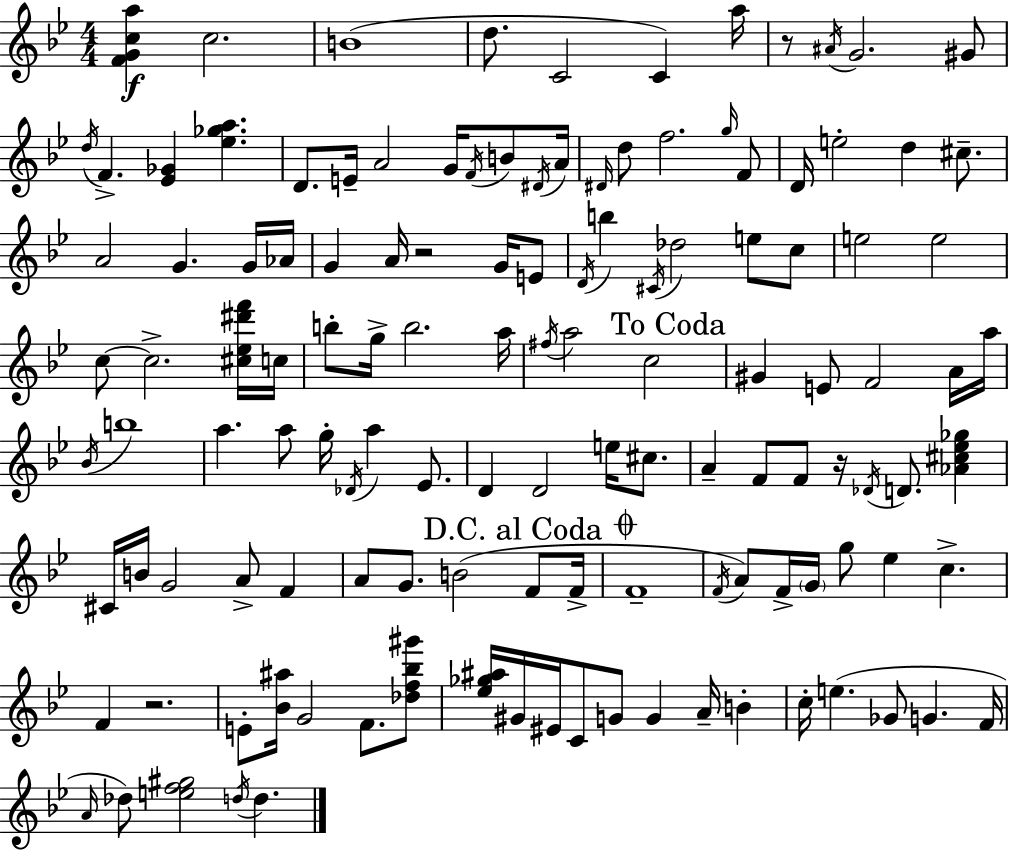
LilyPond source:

{
  \clef treble
  \numericTimeSignature
  \time 4/4
  \key g \minor
  <f' g' c'' a''>4\f c''2. | b'1( | d''8. c'2 c'4) a''16 | r8 \acciaccatura { ais'16 } g'2. gis'8 | \break \acciaccatura { d''16 } f'4.-> <ees' ges'>4 <ees'' ges'' a''>4. | d'8. e'16-- a'2 g'16 \acciaccatura { f'16 } b'8 \acciaccatura { dis'16 } a'16 | \grace { dis'16 } d''8 f''2. \grace { g''16 } f'8 | d'16 e''2-. d''4 cis''8.-- | \break a'2 g'4. g'16 aes'16 | g'4 a'16 r2 g'16 e'8 | \acciaccatura { d'16 } b''4 \acciaccatura { cis'16 } des''2 e''8 c''8 | e''2 e''2 | \break c''8~ c''2.-> <cis'' ees'' dis''' f'''>16 c''16 | b''8-. g''16-> b''2. a''16 | \acciaccatura { fis''16 } a''2 c''2 | \once \override Score.RehearsalMark.break-visibility = #begin-of-line-invisible \once \override Score.RehearsalMark.self-alignment-X = #RIGHT \mark "To Coda" gis'4 e'8 f'2 a'16 a''16 | \break \acciaccatura { bes'16 } b''1 | a''4. a''8 g''16-. \acciaccatura { des'16 } a''4 ees'8. | d'4 d'2 e''16 cis''8. | a'4-- f'8 f'8 r16 \acciaccatura { des'16 } d'8. <aes' cis'' ees'' ges''>4 | \break cis'16 b'16 g'2 a'8-> f'4 | a'8 g'8. b'2( f'8 f'16-> | \once \override Score.RehearsalMark.break-visibility = #begin-of-line-invisible \once \override Score.RehearsalMark.self-alignment-X = #RIGHT \mark "D.C. al Coda" <>^\markup { \musicglyph "scripts.coda" } f'1-- | \acciaccatura { f'16 }) a'8 f'16-> \parenthesize g'16 g''8 ees''4 c''4.-> | \break f'4 r2. | e'8-. <bes' ais''>16 g'2 f'8. <des'' f'' bes'' gis'''>8 | <ees'' ges'' ais''>16 gis'16 eis'16 c'8 g'8 g'4 a'16-- b'4-. | c''16-. e''4.( ges'8 g'4. f'16 | \break \grace { a'16 } des''8) <e'' f'' gis''>2 \acciaccatura { d''16 } d''4. | \bar "|."
}